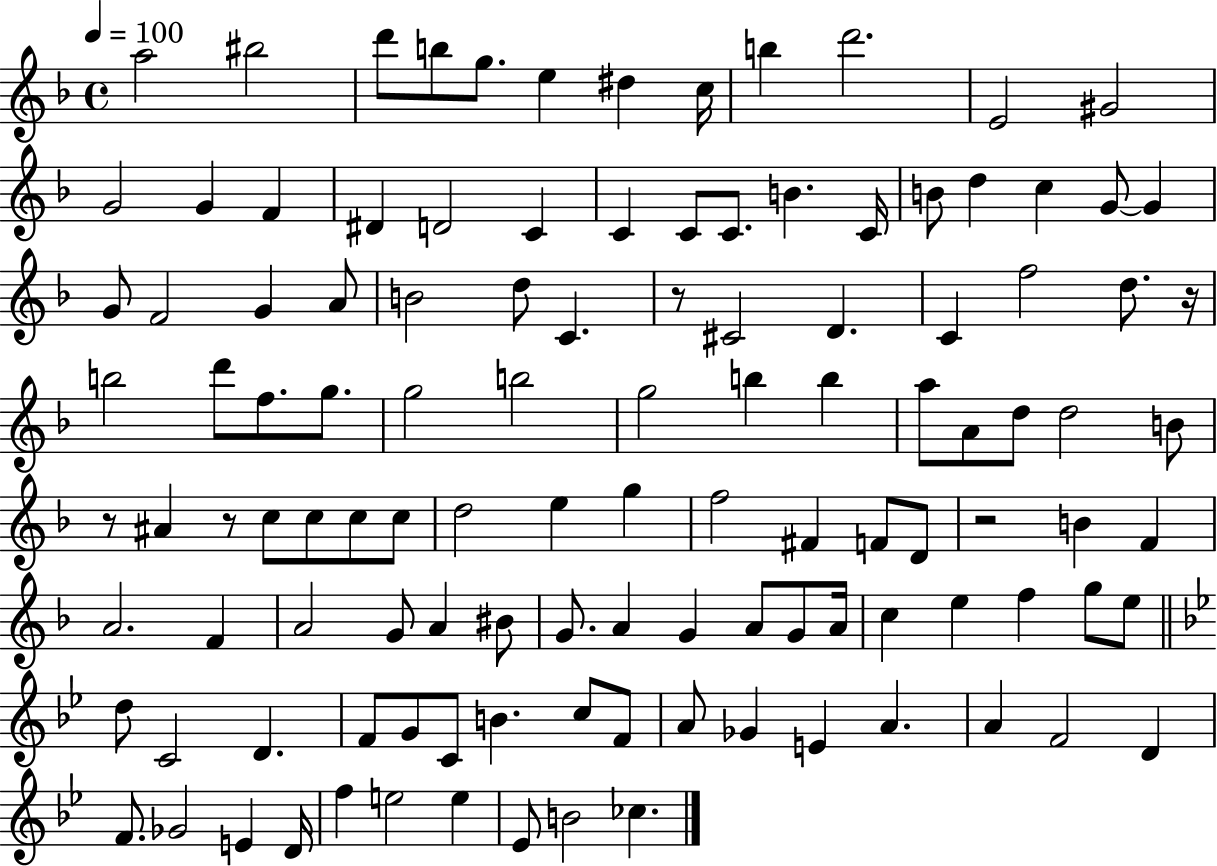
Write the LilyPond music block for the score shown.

{
  \clef treble
  \time 4/4
  \defaultTimeSignature
  \key f \major
  \tempo 4 = 100
  a''2 bis''2 | d'''8 b''8 g''8. e''4 dis''4 c''16 | b''4 d'''2. | e'2 gis'2 | \break g'2 g'4 f'4 | dis'4 d'2 c'4 | c'4 c'8 c'8. b'4. c'16 | b'8 d''4 c''4 g'8~ g'4 | \break g'8 f'2 g'4 a'8 | b'2 d''8 c'4. | r8 cis'2 d'4. | c'4 f''2 d''8. r16 | \break b''2 d'''8 f''8. g''8. | g''2 b''2 | g''2 b''4 b''4 | a''8 a'8 d''8 d''2 b'8 | \break r8 ais'4 r8 c''8 c''8 c''8 c''8 | d''2 e''4 g''4 | f''2 fis'4 f'8 d'8 | r2 b'4 f'4 | \break a'2. f'4 | a'2 g'8 a'4 bis'8 | g'8. a'4 g'4 a'8 g'8 a'16 | c''4 e''4 f''4 g''8 e''8 | \break \bar "||" \break \key g \minor d''8 c'2 d'4. | f'8 g'8 c'8 b'4. c''8 f'8 | a'8 ges'4 e'4 a'4. | a'4 f'2 d'4 | \break f'8. ges'2 e'4 d'16 | f''4 e''2 e''4 | ees'8 b'2 ces''4. | \bar "|."
}